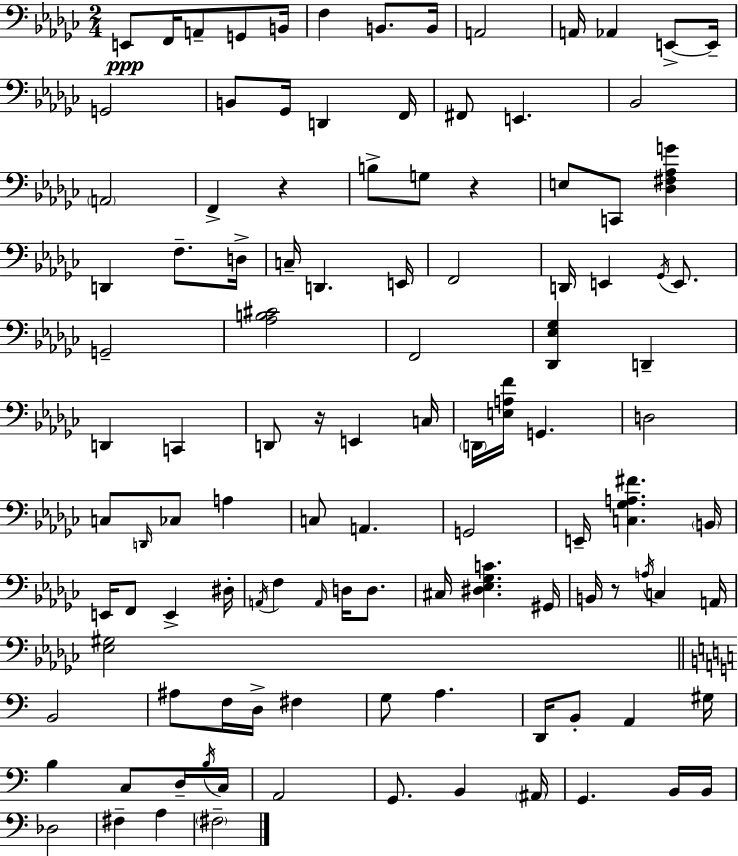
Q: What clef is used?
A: bass